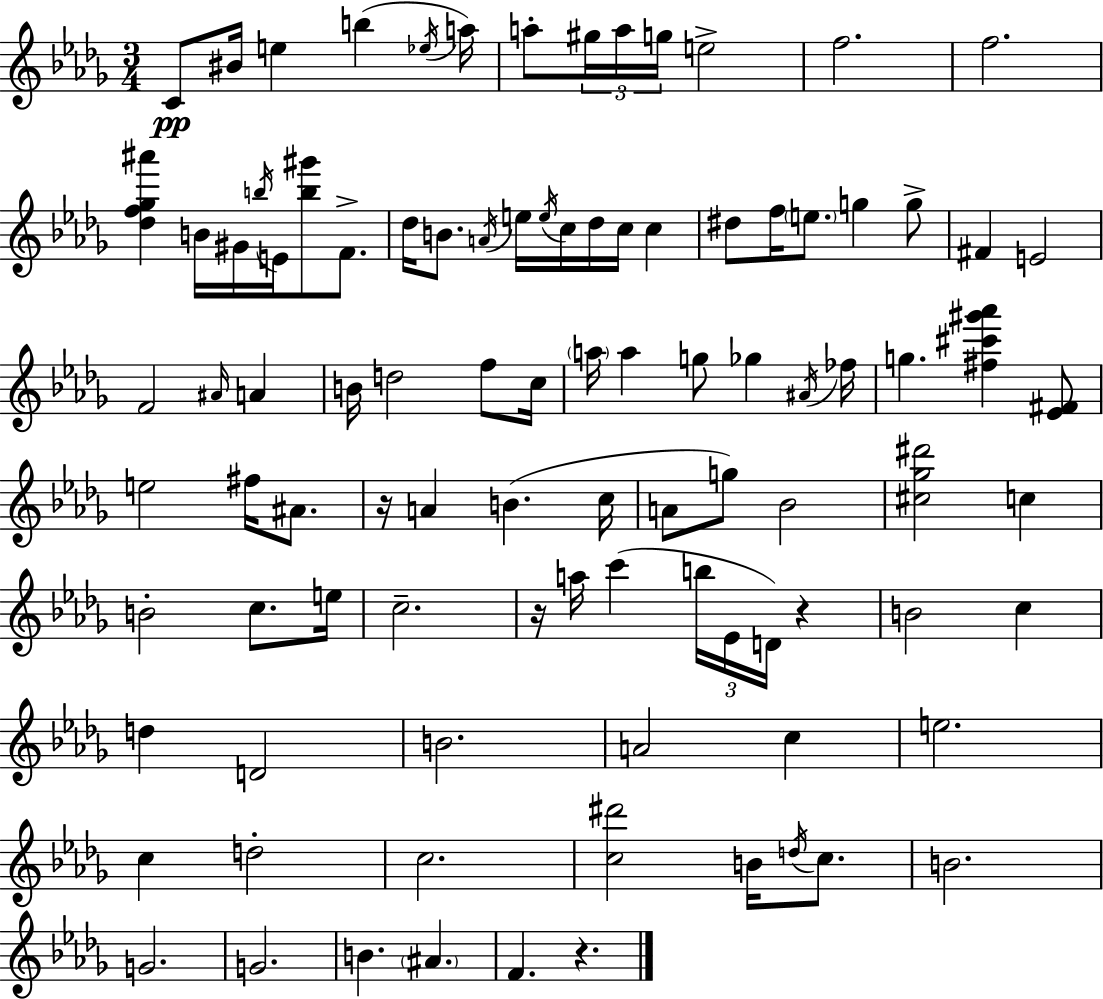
X:1
T:
M:3/4
L:1/8
K:Bbm
!pp!C ^B/2 =e2 (=b2 {/_e/2} =a/2) | .=a (3^g/2 =a/2 =g/2 !accent!=e4 | f6 | f6 |
[dfg^a']2 =B/2 ^G/2 {/=b/2} =E/2 [=b^g'] !accent!F3/2 | d/2 =B3/2 {/=A/2} =e/2 {/=e/2} c/2 d/2 c/2 c2 | ^d f/2 =e3/2 =g2 !accent!=g | ^F2 =E4 |
F4 {^A/2} =A2 | =B/2 =d4 f c/2 | =a/2 =a2 =g _g2 {/^A/2} _f/2 | =g3 [^f^c'^g'a']2 [E^F] |
=e4 ^f/2 ^A3/2 | z/2 =A2 (=B3 c/2 | =A =g) B4 | [^cg^d']4 =c2 |
.=B4 c3/2 =e/2 | !tenuto!c6 | z/2 =a/2 (c'2 (3=b/2 E/2 =D/2) z2 | =B4 c2 |
=d2 =D4 | =B6 | =A4 c2 | =e6 |
c2 .=d4 | c6 | [c^d']4 =B/2 {/=d/2} c3/2 | =B6 |
=G6 | =G6 | =B3 ^A3 | F3 z3 |]